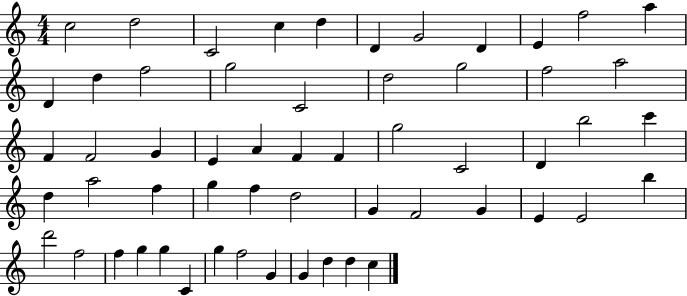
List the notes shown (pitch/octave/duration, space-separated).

C5/h D5/h C4/h C5/q D5/q D4/q G4/h D4/q E4/q F5/h A5/q D4/q D5/q F5/h G5/h C4/h D5/h G5/h F5/h A5/h F4/q F4/h G4/q E4/q A4/q F4/q F4/q G5/h C4/h D4/q B5/h C6/q D5/q A5/h F5/q G5/q F5/q D5/h G4/q F4/h G4/q E4/q E4/h B5/q D6/h F5/h F5/q G5/q G5/q C4/q G5/q F5/h G4/q G4/q D5/q D5/q C5/q